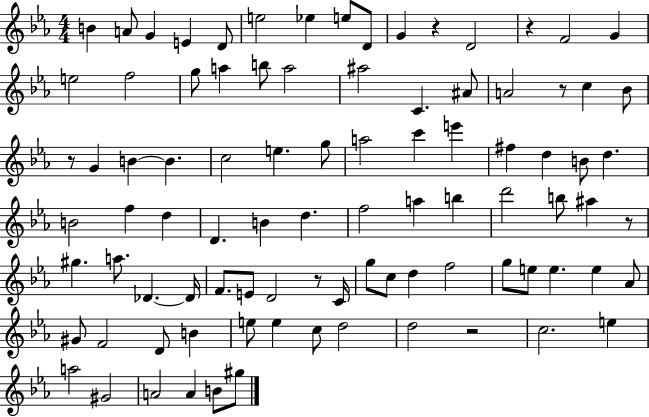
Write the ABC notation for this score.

X:1
T:
M:4/4
L:1/8
K:Eb
=B2 =A G2 =E2 D | =e4 _e2 =e D | G2 z2 D4 | z2 F4 G2 |
=e4 f4 | g =a2 =b =a4 | ^a4 C3 ^A | =A4 z c2 B |
z G2 =B2- =B3 | c4 =e3 g | =a4 c'2 =e'2 | ^f2 d2 =B d3 |
=B4 f2 d2 | D3 =B2 d3 | f4 =a2 =b2 | d'4 =b ^a2 z |
^g3 =a3/2 _D3- _D/2 | F3/2 =E D4 z C/2 | g c d2 f4 | g =e =e3 =e2 A |
^G F4 D =B2 | =e =e2 c d4 | d4 z4 | c6 =e2 |
=a4 ^G4 | =A4 =A2 =B ^g |]